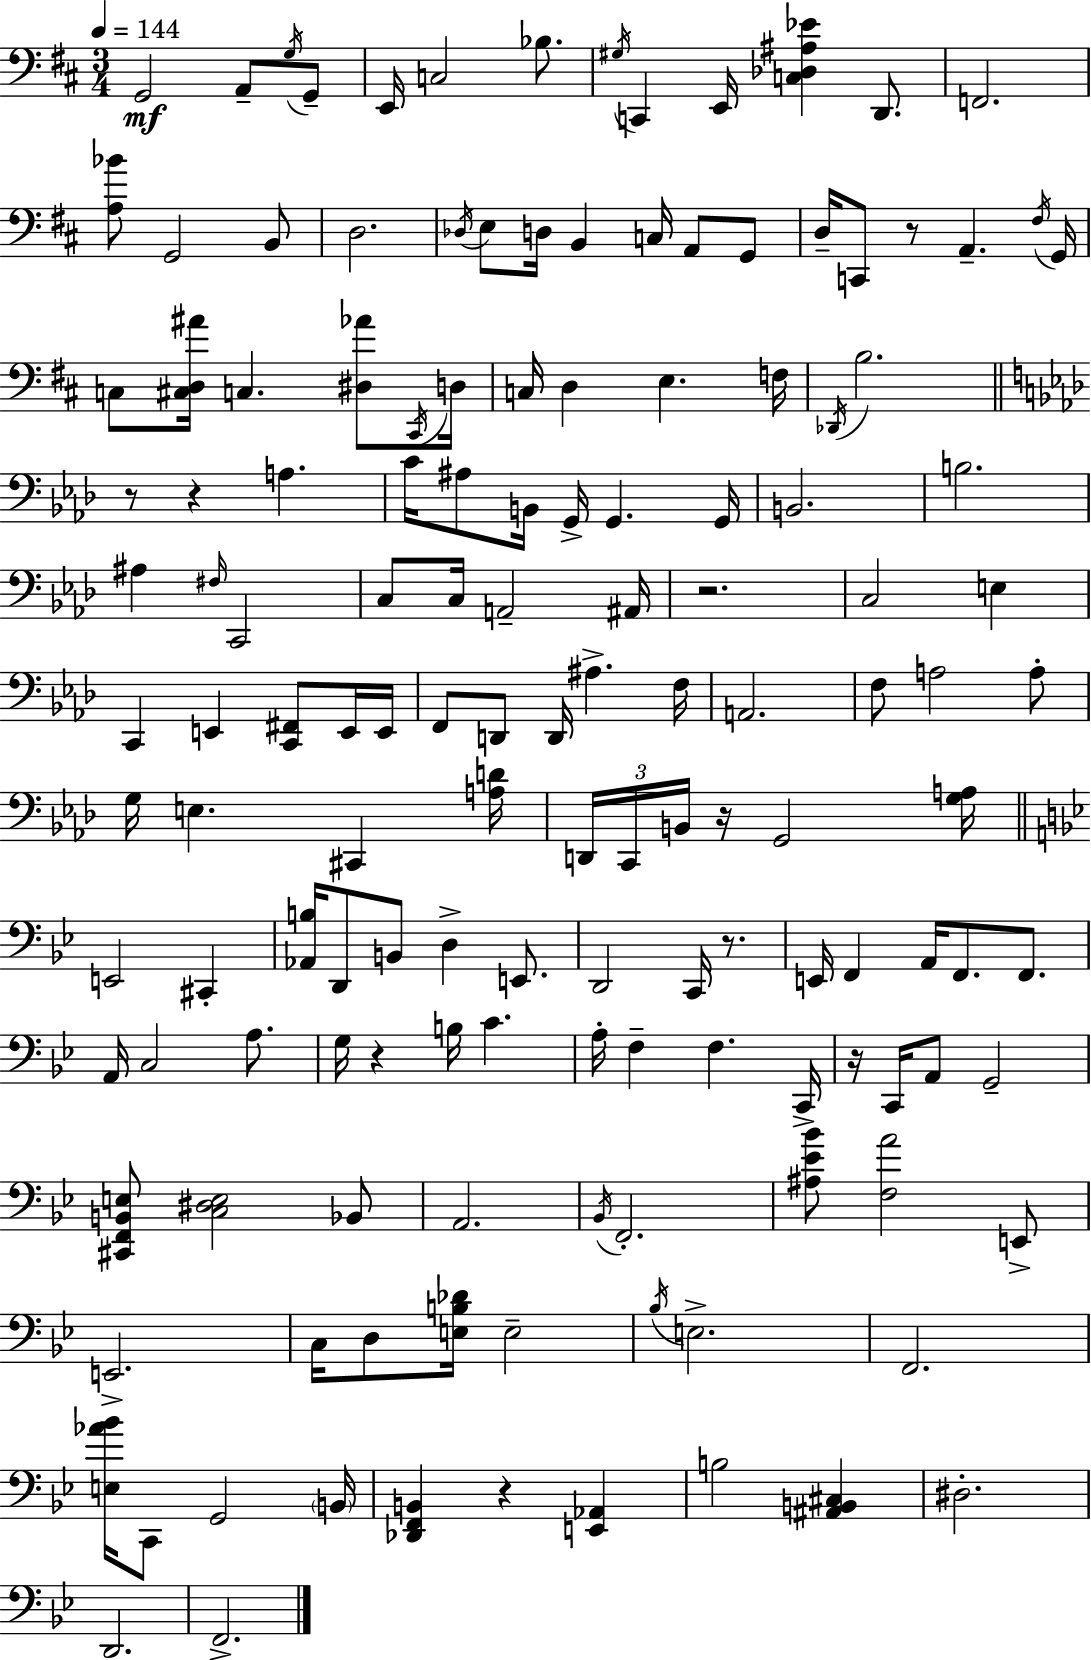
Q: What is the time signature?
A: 3/4